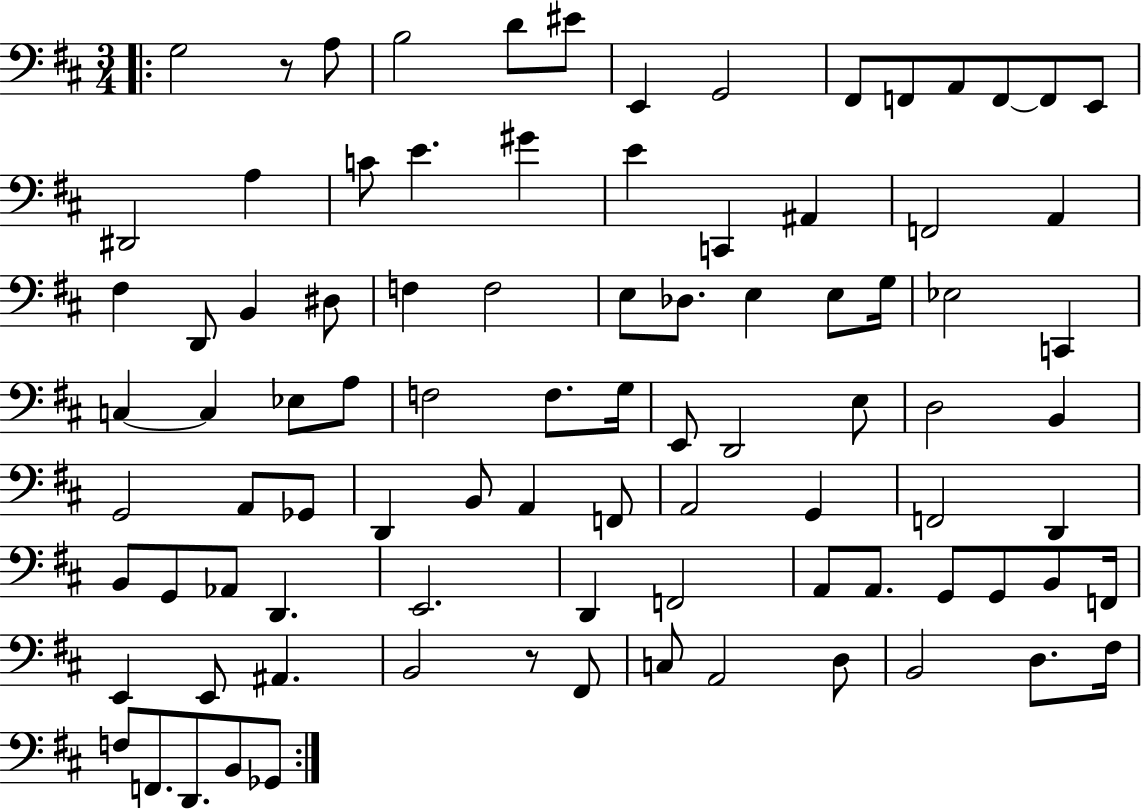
X:1
T:
M:3/4
L:1/8
K:D clef=bass
|: G,4 z A, | B,4 D ^E | E,,2 G,,4 | F,, =F,, A,, =F,,- =F,, E,, |
^D,,4 A,2 | =C E3 ^G2 | E2 =C,,2 ^A,,2 | =F,,4 A,,2 |
F,2 D,, B,,2 ^D, | =F,2 =F,4 | E, _D,3/2 E,2 E, G,/2 | _E,4 =C,,2 |
=C,2- =C,2 _E, A, | =F,4 =F,3/2 G,/2 | E,, D,,4 E, | D,4 B,,2 |
G,,4 A,, _G,, | D,,2 B,, A,,2 =F,, | A,,4 G,,2 | =F,,4 D,,2 |
B,, G,, _A,, D,,3 | E,,6 | D,,2 =F,,4 | A,, A,,3/2 G,, G,, B,, =F,,/2 |
E,,2 E,, ^A,,3 | B,,4 z F,, | =C, A,,4 D, | B,,4 D,3/2 F,/2 |
=F, =F,,3/2 D,,3/2 B,, _G,, :|